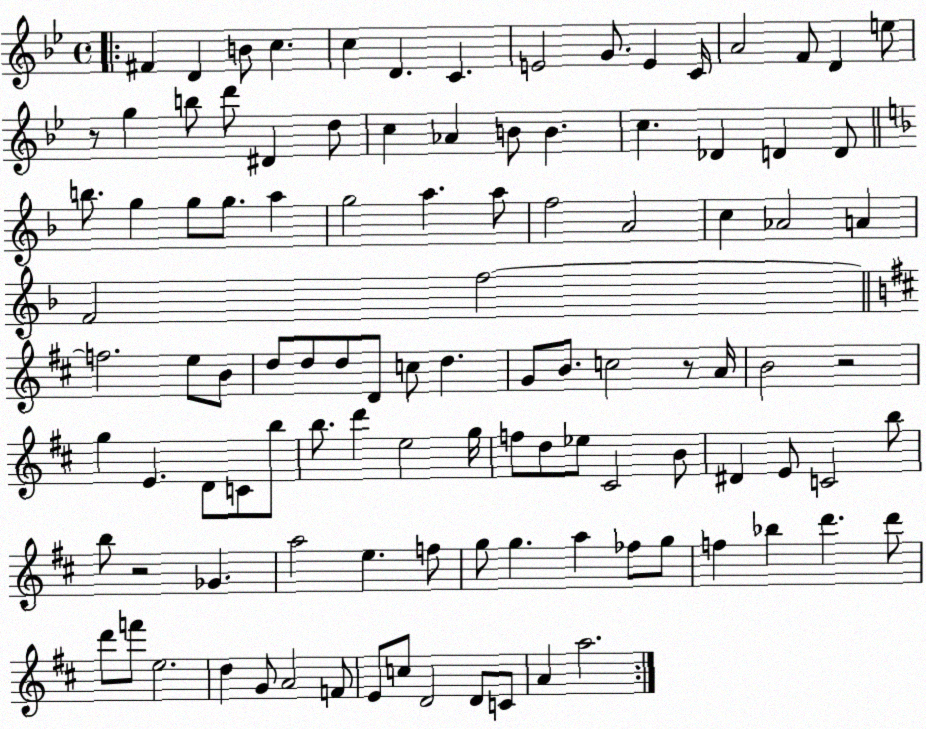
X:1
T:
M:C
L:1/8
K:Bb
|: ^F2 D2 =B c3 | c2 D3 C3 | =E4 G3/2 =E2 C/2 | A4 F D2 =e |
z g2 =b d' ^D2 =d | c2 _A2 =B =B3 | c3 _D2 =D2 =D ||
K:Dm
=b3/2 g2 g g3/2 a2 | g4 a3 a | f4 A4 | c2 _A4 =A2 |
F4 f4- ||
K:D
=f6 e B | d d d D =c d3 | G B3/2 =c4 z A/2 | B4 z4 |
g2 E3 D =C b | b3/2 d'2 e4 g/2 | =f d _e C4 B | ^D2 E =C4 b |
b z4 _G3 | a4 e3 =f | g g3 a2 _f g | =f2 _b2 d'3 d' |
d' =f' e6 | d2 G A4 =F | E =c D4 D =C | A2 a6 :|